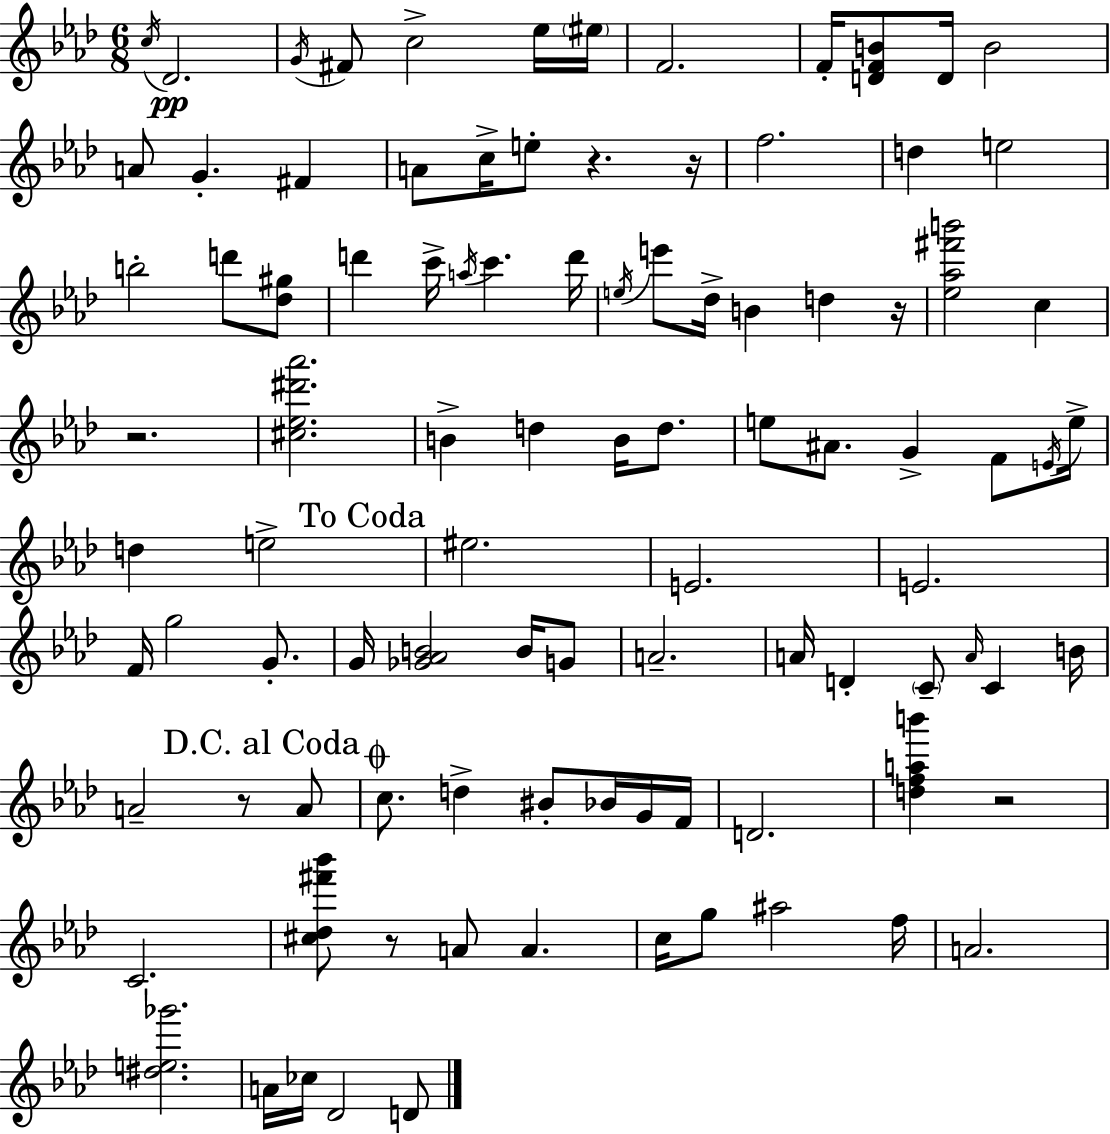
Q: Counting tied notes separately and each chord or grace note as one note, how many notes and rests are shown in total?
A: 97